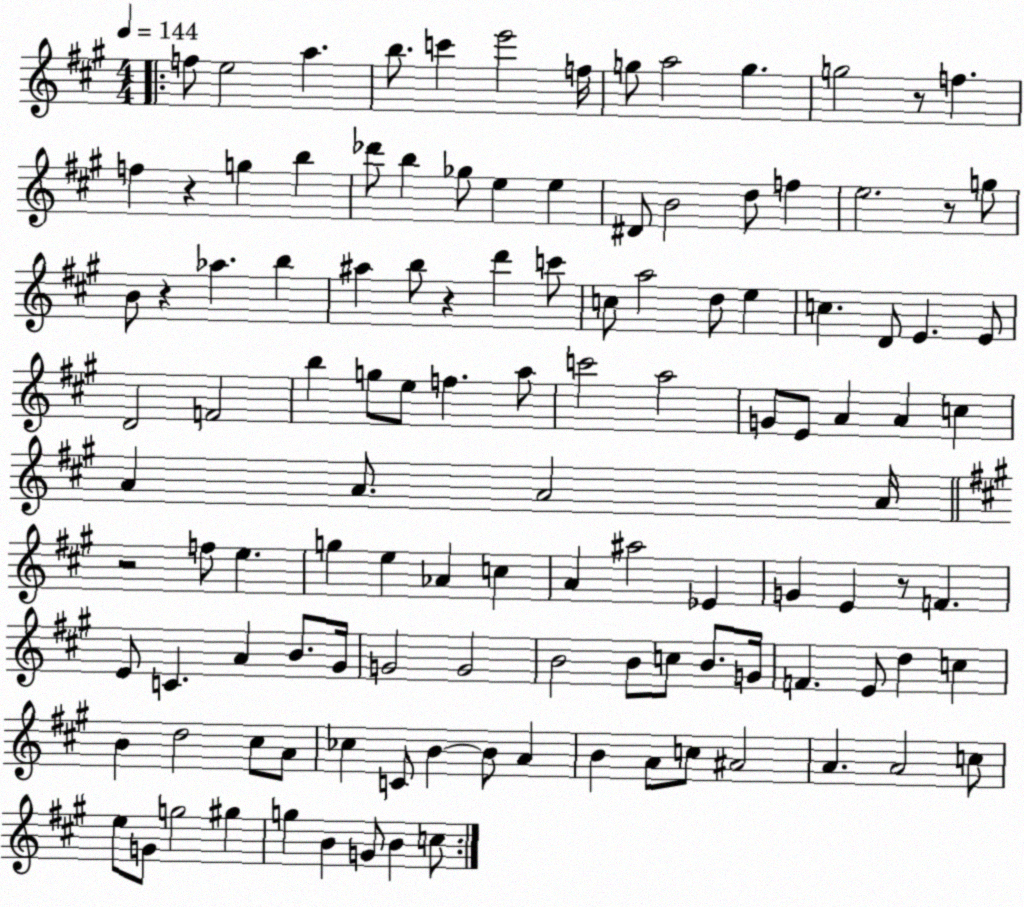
X:1
T:
M:4/4
L:1/8
Q:1/4=144
K:A
|: =f e4 a3 | b3/2 =c'2 e'4 =f/2 | =g a4 =g3 | =g4 z =f3 |
=f2 z2 =g2 b2 | _d' b2 _g e2 e2 | ^D B4 =d =f2 | e6 z =g |
B z2 _a3 b2 | ^a2 b z2 d'2 =c' | =c a4 d e2 | =c3 D E3 E |
D4 =F4 | b2 =g e =f3 a | =c'4 a4 | =G E A2 A2 =c2 |
A2 A3/2 A4 A/2 ||
K:A
z4 =f e3 | =g2 e2 _A2 =c2 | A2 ^a4 _E2 | =G2 E2 z =F3 |
E =C3 A2 B3/2 G/2 | =G4 =G4 | B4 B =c B3/2 =G/2 | =F3 E d2 =c2 |
B2 d4 c A | _c2 =C B2- B A2 | B2 A =c ^A4 | A3 A4 =c |
e =G =g4 ^g2 | =g2 B2 =G B2 =c :|